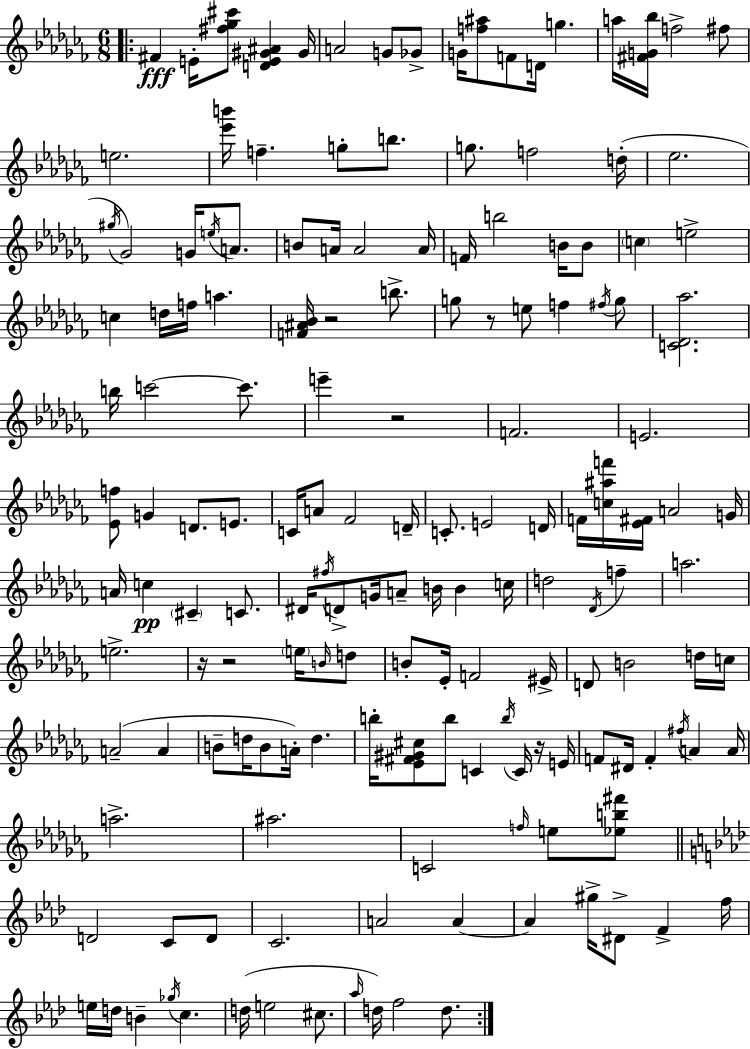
{
  \clef treble
  \numericTimeSignature
  \time 6/8
  \key aes \minor
  \repeat volta 2 { \bar ".|:" fis'4\fff e'16-. <fis'' ges'' cis'''>8 <d' e' gis' ais'>4 gis'16 | a'2 g'8 ges'8-> | g'16 <f'' ais''>8 f'8 d'16 g''4. | a''16 <fis' g' bes''>16 f''2-> fis''8 | \break e''2. | <ees''' b'''>16 f''4.-- g''8-. b''8. | g''8. f''2 d''16-.( | ees''2. | \break \acciaccatura { gis''16 }) ges'2 g'16 \acciaccatura { e''16 } a'8. | b'8 a'16 a'2 a'16 | f'16 b''2 b'16 b'8 | \parenthesize c''4 e''2-> | \break c''4 d''16 f''16 a''4. | <f' ais' bes'>16 r2 b''8.-> | g''8 r8 e''8 f''4 \acciaccatura { fis''16 } g''8 | <c' des' aes''>2. | \break b''16 c'''2~ c'''8. | e'''4-- r2 | f'2. | e'2. | \break <ees' f''>8 g'4 d'8. e'8. | c'16 a'8 fes'2 d'16-- | c'8.-. e'2 d'16 | f'16 <c'' ais'' f'''>16 <ees' fis'>16 a'2 g'16 | \break a'16 c''4\pp \parenthesize cis'4-- c'8. | dis'16 \acciaccatura { fis''16 } d'8-> g'16 a'8-- b'16 b'4 c''16 | d''2 \acciaccatura { des'16 } f''4-- | a''2. | \break e''2.-> | r16 r2 \parenthesize e''16 \grace { b'16 } d''8 | b'8-. ees'16-. f'2 eis'16-> | d'8 b'2 d''16 c''16 | \break a'2--( a'4 | b'8-- d''16 b'8 a'16-.) d''4. | b''16-. <ees' fis' gis' cis''>8 b''8 c'4 \acciaccatura { b''16 } c'16 r16 e'16 | f'8 dis'16 f'4-. \acciaccatura { fis''16 } a'4 a'16 | \break a''2.-> | ais''2. | c'2 \grace { f''16 } e''8 <ees'' b'' fis'''>8 | \bar "||" \break \key aes \major d'2 c'8 d'8 | c'2. | a'2 a'4~ | a'4 gis''16-> dis'8-> f'4-> f''16 | \break e''16 d''16 b'4-- \acciaccatura { ges''16 } c''4. | d''16( e''2 cis''8. | \grace { aes''16 } d''16) f''2 d''8. | }
}